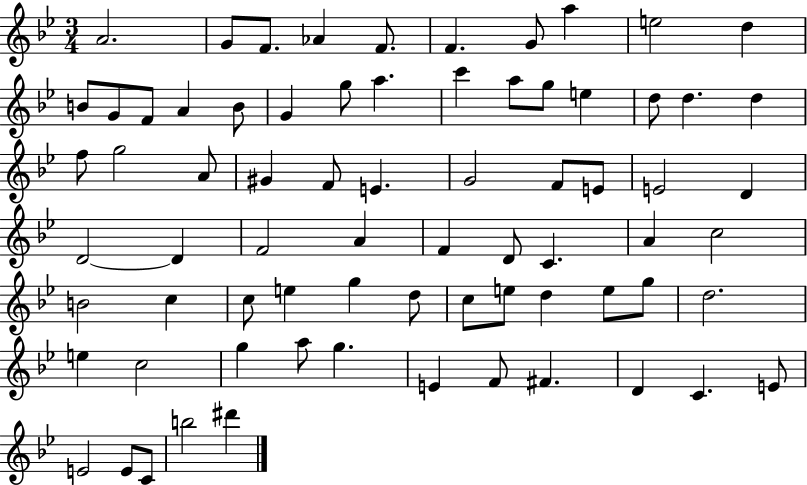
A4/h. G4/e F4/e. Ab4/q F4/e. F4/q. G4/e A5/q E5/h D5/q B4/e G4/e F4/e A4/q B4/e G4/q G5/e A5/q. C6/q A5/e G5/e E5/q D5/e D5/q. D5/q F5/e G5/h A4/e G#4/q F4/e E4/q. G4/h F4/e E4/e E4/h D4/q D4/h D4/q F4/h A4/q F4/q D4/e C4/q. A4/q C5/h B4/h C5/q C5/e E5/q G5/q D5/e C5/e E5/e D5/q E5/e G5/e D5/h. E5/q C5/h G5/q A5/e G5/q. E4/q F4/e F#4/q. D4/q C4/q. E4/e E4/h E4/e C4/e B5/h D#6/q